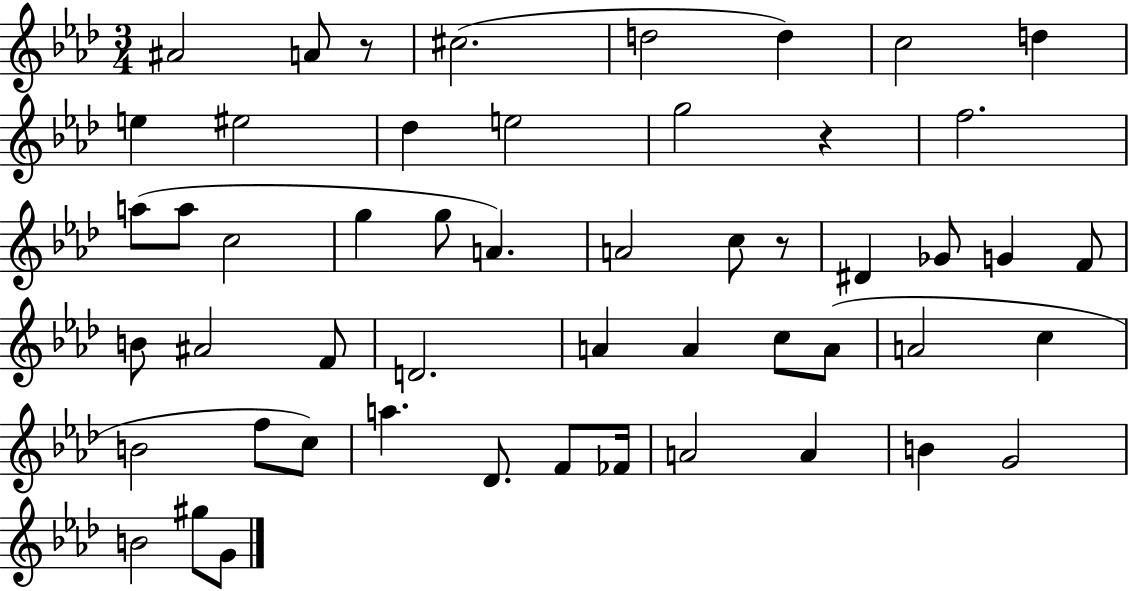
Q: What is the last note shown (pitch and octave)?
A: G4